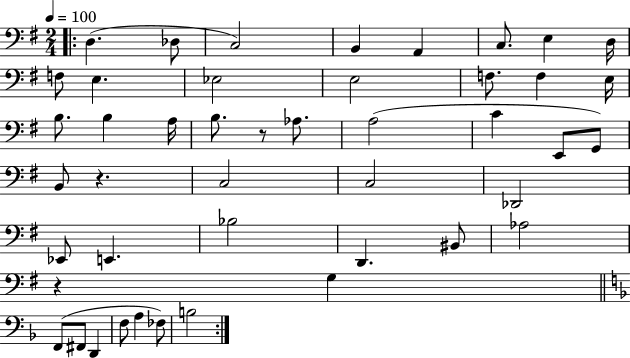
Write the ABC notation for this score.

X:1
T:
M:2/4
L:1/8
Q:1/4=100
K:G clef=bass
|: (D,3 _D, | C,4) | B,,2 A,,2 | C,3/2 E,2 D,/2 |
=F, E,3 | _E,4 | E,4 | =F,3/2 =F,2 E,/2 |
B,3/2 B,2 A,/2 | B,3/2 z _A,3/2 | (A,4 | C2 E,, G,,) |
B,, z3 | C,4 | C,4 | _D,,4 |
_E,, =E,,3 | _B,4 | D,,3 ^B,, | _A,4 |
z2 G,2 ||
K:F clef=bass
(F,, ^F,, D,,2 | F, A,2 _F,) | =B,4 :|